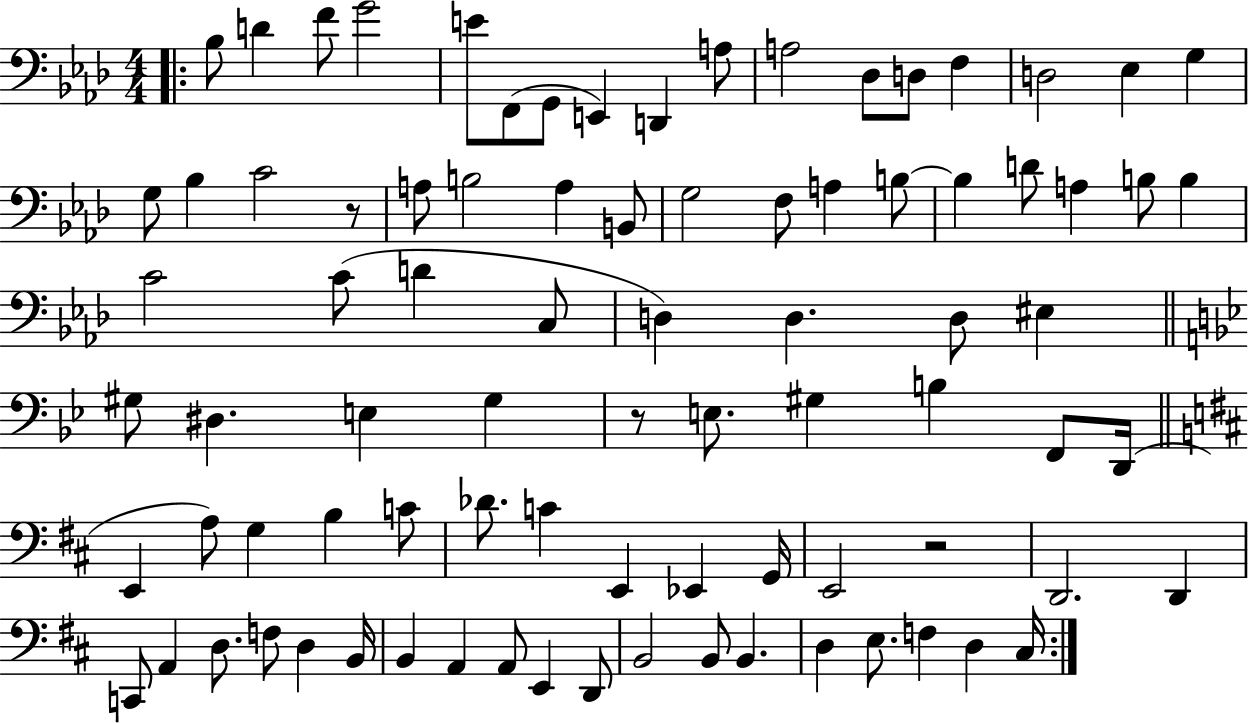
X:1
T:
M:4/4
L:1/8
K:Ab clef=bass
|: B, =D2 F G4 | =E (F,, G,, =E,,2) =D,,2 =A, | =A,4 D, =D, F,2 | =D,4 E,2 G,2 |
G, B,2 C4 z | =A, =B,4 =A,2 =B,, | G,4 F, =A,2 =B,- | =B,2 =D =A,2 =B, =B,2 |
C4 (C =D2 C, | =D,2) =D,3 =D, ^E,2 ||
K:Gm clef=bass
^G, ^D,3 =E,2 ^G,2 | z =E,3/2 ^G,2 =B,2 F,, (D,,/2 ||
K:D clef=bass
E,,2 A,) G,2 B,2 =C | _D3/2 =C2 E,,2 _E,,2 G,,/2 | E,,4 z4 | D,,6 D,,2 |
=C,, A,,2 D,3/2 =F, D,2 B,,/2 | B,,2 A,,2 A,, E,,2 D,, | B,,4 B,, B,,3 | D,2 E,3/2 =F,2 D,2 C,/2 :|